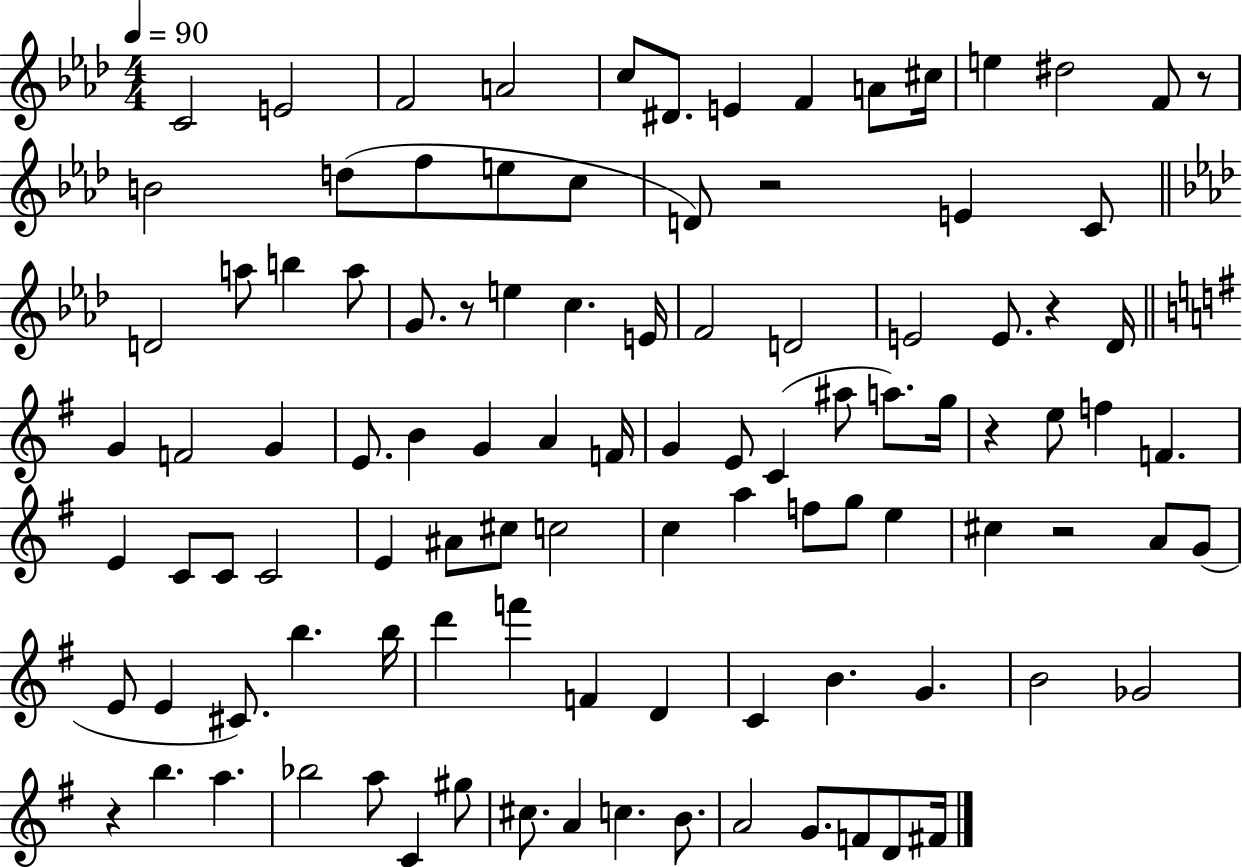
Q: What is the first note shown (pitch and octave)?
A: C4